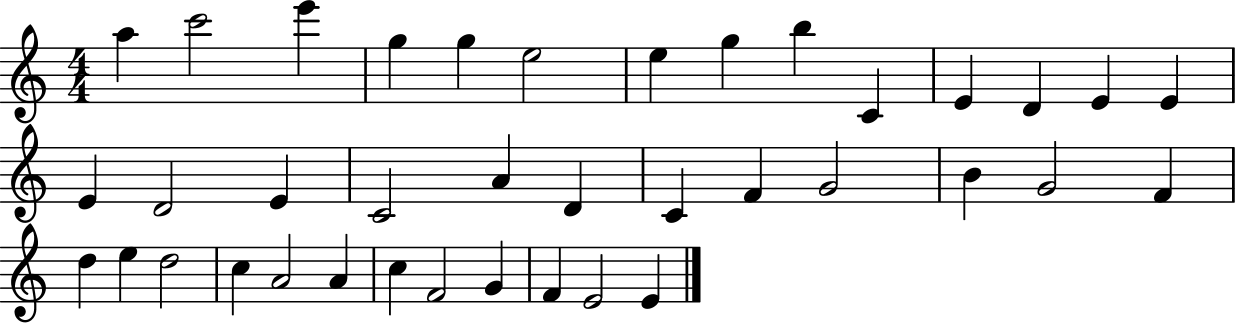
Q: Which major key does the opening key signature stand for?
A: C major